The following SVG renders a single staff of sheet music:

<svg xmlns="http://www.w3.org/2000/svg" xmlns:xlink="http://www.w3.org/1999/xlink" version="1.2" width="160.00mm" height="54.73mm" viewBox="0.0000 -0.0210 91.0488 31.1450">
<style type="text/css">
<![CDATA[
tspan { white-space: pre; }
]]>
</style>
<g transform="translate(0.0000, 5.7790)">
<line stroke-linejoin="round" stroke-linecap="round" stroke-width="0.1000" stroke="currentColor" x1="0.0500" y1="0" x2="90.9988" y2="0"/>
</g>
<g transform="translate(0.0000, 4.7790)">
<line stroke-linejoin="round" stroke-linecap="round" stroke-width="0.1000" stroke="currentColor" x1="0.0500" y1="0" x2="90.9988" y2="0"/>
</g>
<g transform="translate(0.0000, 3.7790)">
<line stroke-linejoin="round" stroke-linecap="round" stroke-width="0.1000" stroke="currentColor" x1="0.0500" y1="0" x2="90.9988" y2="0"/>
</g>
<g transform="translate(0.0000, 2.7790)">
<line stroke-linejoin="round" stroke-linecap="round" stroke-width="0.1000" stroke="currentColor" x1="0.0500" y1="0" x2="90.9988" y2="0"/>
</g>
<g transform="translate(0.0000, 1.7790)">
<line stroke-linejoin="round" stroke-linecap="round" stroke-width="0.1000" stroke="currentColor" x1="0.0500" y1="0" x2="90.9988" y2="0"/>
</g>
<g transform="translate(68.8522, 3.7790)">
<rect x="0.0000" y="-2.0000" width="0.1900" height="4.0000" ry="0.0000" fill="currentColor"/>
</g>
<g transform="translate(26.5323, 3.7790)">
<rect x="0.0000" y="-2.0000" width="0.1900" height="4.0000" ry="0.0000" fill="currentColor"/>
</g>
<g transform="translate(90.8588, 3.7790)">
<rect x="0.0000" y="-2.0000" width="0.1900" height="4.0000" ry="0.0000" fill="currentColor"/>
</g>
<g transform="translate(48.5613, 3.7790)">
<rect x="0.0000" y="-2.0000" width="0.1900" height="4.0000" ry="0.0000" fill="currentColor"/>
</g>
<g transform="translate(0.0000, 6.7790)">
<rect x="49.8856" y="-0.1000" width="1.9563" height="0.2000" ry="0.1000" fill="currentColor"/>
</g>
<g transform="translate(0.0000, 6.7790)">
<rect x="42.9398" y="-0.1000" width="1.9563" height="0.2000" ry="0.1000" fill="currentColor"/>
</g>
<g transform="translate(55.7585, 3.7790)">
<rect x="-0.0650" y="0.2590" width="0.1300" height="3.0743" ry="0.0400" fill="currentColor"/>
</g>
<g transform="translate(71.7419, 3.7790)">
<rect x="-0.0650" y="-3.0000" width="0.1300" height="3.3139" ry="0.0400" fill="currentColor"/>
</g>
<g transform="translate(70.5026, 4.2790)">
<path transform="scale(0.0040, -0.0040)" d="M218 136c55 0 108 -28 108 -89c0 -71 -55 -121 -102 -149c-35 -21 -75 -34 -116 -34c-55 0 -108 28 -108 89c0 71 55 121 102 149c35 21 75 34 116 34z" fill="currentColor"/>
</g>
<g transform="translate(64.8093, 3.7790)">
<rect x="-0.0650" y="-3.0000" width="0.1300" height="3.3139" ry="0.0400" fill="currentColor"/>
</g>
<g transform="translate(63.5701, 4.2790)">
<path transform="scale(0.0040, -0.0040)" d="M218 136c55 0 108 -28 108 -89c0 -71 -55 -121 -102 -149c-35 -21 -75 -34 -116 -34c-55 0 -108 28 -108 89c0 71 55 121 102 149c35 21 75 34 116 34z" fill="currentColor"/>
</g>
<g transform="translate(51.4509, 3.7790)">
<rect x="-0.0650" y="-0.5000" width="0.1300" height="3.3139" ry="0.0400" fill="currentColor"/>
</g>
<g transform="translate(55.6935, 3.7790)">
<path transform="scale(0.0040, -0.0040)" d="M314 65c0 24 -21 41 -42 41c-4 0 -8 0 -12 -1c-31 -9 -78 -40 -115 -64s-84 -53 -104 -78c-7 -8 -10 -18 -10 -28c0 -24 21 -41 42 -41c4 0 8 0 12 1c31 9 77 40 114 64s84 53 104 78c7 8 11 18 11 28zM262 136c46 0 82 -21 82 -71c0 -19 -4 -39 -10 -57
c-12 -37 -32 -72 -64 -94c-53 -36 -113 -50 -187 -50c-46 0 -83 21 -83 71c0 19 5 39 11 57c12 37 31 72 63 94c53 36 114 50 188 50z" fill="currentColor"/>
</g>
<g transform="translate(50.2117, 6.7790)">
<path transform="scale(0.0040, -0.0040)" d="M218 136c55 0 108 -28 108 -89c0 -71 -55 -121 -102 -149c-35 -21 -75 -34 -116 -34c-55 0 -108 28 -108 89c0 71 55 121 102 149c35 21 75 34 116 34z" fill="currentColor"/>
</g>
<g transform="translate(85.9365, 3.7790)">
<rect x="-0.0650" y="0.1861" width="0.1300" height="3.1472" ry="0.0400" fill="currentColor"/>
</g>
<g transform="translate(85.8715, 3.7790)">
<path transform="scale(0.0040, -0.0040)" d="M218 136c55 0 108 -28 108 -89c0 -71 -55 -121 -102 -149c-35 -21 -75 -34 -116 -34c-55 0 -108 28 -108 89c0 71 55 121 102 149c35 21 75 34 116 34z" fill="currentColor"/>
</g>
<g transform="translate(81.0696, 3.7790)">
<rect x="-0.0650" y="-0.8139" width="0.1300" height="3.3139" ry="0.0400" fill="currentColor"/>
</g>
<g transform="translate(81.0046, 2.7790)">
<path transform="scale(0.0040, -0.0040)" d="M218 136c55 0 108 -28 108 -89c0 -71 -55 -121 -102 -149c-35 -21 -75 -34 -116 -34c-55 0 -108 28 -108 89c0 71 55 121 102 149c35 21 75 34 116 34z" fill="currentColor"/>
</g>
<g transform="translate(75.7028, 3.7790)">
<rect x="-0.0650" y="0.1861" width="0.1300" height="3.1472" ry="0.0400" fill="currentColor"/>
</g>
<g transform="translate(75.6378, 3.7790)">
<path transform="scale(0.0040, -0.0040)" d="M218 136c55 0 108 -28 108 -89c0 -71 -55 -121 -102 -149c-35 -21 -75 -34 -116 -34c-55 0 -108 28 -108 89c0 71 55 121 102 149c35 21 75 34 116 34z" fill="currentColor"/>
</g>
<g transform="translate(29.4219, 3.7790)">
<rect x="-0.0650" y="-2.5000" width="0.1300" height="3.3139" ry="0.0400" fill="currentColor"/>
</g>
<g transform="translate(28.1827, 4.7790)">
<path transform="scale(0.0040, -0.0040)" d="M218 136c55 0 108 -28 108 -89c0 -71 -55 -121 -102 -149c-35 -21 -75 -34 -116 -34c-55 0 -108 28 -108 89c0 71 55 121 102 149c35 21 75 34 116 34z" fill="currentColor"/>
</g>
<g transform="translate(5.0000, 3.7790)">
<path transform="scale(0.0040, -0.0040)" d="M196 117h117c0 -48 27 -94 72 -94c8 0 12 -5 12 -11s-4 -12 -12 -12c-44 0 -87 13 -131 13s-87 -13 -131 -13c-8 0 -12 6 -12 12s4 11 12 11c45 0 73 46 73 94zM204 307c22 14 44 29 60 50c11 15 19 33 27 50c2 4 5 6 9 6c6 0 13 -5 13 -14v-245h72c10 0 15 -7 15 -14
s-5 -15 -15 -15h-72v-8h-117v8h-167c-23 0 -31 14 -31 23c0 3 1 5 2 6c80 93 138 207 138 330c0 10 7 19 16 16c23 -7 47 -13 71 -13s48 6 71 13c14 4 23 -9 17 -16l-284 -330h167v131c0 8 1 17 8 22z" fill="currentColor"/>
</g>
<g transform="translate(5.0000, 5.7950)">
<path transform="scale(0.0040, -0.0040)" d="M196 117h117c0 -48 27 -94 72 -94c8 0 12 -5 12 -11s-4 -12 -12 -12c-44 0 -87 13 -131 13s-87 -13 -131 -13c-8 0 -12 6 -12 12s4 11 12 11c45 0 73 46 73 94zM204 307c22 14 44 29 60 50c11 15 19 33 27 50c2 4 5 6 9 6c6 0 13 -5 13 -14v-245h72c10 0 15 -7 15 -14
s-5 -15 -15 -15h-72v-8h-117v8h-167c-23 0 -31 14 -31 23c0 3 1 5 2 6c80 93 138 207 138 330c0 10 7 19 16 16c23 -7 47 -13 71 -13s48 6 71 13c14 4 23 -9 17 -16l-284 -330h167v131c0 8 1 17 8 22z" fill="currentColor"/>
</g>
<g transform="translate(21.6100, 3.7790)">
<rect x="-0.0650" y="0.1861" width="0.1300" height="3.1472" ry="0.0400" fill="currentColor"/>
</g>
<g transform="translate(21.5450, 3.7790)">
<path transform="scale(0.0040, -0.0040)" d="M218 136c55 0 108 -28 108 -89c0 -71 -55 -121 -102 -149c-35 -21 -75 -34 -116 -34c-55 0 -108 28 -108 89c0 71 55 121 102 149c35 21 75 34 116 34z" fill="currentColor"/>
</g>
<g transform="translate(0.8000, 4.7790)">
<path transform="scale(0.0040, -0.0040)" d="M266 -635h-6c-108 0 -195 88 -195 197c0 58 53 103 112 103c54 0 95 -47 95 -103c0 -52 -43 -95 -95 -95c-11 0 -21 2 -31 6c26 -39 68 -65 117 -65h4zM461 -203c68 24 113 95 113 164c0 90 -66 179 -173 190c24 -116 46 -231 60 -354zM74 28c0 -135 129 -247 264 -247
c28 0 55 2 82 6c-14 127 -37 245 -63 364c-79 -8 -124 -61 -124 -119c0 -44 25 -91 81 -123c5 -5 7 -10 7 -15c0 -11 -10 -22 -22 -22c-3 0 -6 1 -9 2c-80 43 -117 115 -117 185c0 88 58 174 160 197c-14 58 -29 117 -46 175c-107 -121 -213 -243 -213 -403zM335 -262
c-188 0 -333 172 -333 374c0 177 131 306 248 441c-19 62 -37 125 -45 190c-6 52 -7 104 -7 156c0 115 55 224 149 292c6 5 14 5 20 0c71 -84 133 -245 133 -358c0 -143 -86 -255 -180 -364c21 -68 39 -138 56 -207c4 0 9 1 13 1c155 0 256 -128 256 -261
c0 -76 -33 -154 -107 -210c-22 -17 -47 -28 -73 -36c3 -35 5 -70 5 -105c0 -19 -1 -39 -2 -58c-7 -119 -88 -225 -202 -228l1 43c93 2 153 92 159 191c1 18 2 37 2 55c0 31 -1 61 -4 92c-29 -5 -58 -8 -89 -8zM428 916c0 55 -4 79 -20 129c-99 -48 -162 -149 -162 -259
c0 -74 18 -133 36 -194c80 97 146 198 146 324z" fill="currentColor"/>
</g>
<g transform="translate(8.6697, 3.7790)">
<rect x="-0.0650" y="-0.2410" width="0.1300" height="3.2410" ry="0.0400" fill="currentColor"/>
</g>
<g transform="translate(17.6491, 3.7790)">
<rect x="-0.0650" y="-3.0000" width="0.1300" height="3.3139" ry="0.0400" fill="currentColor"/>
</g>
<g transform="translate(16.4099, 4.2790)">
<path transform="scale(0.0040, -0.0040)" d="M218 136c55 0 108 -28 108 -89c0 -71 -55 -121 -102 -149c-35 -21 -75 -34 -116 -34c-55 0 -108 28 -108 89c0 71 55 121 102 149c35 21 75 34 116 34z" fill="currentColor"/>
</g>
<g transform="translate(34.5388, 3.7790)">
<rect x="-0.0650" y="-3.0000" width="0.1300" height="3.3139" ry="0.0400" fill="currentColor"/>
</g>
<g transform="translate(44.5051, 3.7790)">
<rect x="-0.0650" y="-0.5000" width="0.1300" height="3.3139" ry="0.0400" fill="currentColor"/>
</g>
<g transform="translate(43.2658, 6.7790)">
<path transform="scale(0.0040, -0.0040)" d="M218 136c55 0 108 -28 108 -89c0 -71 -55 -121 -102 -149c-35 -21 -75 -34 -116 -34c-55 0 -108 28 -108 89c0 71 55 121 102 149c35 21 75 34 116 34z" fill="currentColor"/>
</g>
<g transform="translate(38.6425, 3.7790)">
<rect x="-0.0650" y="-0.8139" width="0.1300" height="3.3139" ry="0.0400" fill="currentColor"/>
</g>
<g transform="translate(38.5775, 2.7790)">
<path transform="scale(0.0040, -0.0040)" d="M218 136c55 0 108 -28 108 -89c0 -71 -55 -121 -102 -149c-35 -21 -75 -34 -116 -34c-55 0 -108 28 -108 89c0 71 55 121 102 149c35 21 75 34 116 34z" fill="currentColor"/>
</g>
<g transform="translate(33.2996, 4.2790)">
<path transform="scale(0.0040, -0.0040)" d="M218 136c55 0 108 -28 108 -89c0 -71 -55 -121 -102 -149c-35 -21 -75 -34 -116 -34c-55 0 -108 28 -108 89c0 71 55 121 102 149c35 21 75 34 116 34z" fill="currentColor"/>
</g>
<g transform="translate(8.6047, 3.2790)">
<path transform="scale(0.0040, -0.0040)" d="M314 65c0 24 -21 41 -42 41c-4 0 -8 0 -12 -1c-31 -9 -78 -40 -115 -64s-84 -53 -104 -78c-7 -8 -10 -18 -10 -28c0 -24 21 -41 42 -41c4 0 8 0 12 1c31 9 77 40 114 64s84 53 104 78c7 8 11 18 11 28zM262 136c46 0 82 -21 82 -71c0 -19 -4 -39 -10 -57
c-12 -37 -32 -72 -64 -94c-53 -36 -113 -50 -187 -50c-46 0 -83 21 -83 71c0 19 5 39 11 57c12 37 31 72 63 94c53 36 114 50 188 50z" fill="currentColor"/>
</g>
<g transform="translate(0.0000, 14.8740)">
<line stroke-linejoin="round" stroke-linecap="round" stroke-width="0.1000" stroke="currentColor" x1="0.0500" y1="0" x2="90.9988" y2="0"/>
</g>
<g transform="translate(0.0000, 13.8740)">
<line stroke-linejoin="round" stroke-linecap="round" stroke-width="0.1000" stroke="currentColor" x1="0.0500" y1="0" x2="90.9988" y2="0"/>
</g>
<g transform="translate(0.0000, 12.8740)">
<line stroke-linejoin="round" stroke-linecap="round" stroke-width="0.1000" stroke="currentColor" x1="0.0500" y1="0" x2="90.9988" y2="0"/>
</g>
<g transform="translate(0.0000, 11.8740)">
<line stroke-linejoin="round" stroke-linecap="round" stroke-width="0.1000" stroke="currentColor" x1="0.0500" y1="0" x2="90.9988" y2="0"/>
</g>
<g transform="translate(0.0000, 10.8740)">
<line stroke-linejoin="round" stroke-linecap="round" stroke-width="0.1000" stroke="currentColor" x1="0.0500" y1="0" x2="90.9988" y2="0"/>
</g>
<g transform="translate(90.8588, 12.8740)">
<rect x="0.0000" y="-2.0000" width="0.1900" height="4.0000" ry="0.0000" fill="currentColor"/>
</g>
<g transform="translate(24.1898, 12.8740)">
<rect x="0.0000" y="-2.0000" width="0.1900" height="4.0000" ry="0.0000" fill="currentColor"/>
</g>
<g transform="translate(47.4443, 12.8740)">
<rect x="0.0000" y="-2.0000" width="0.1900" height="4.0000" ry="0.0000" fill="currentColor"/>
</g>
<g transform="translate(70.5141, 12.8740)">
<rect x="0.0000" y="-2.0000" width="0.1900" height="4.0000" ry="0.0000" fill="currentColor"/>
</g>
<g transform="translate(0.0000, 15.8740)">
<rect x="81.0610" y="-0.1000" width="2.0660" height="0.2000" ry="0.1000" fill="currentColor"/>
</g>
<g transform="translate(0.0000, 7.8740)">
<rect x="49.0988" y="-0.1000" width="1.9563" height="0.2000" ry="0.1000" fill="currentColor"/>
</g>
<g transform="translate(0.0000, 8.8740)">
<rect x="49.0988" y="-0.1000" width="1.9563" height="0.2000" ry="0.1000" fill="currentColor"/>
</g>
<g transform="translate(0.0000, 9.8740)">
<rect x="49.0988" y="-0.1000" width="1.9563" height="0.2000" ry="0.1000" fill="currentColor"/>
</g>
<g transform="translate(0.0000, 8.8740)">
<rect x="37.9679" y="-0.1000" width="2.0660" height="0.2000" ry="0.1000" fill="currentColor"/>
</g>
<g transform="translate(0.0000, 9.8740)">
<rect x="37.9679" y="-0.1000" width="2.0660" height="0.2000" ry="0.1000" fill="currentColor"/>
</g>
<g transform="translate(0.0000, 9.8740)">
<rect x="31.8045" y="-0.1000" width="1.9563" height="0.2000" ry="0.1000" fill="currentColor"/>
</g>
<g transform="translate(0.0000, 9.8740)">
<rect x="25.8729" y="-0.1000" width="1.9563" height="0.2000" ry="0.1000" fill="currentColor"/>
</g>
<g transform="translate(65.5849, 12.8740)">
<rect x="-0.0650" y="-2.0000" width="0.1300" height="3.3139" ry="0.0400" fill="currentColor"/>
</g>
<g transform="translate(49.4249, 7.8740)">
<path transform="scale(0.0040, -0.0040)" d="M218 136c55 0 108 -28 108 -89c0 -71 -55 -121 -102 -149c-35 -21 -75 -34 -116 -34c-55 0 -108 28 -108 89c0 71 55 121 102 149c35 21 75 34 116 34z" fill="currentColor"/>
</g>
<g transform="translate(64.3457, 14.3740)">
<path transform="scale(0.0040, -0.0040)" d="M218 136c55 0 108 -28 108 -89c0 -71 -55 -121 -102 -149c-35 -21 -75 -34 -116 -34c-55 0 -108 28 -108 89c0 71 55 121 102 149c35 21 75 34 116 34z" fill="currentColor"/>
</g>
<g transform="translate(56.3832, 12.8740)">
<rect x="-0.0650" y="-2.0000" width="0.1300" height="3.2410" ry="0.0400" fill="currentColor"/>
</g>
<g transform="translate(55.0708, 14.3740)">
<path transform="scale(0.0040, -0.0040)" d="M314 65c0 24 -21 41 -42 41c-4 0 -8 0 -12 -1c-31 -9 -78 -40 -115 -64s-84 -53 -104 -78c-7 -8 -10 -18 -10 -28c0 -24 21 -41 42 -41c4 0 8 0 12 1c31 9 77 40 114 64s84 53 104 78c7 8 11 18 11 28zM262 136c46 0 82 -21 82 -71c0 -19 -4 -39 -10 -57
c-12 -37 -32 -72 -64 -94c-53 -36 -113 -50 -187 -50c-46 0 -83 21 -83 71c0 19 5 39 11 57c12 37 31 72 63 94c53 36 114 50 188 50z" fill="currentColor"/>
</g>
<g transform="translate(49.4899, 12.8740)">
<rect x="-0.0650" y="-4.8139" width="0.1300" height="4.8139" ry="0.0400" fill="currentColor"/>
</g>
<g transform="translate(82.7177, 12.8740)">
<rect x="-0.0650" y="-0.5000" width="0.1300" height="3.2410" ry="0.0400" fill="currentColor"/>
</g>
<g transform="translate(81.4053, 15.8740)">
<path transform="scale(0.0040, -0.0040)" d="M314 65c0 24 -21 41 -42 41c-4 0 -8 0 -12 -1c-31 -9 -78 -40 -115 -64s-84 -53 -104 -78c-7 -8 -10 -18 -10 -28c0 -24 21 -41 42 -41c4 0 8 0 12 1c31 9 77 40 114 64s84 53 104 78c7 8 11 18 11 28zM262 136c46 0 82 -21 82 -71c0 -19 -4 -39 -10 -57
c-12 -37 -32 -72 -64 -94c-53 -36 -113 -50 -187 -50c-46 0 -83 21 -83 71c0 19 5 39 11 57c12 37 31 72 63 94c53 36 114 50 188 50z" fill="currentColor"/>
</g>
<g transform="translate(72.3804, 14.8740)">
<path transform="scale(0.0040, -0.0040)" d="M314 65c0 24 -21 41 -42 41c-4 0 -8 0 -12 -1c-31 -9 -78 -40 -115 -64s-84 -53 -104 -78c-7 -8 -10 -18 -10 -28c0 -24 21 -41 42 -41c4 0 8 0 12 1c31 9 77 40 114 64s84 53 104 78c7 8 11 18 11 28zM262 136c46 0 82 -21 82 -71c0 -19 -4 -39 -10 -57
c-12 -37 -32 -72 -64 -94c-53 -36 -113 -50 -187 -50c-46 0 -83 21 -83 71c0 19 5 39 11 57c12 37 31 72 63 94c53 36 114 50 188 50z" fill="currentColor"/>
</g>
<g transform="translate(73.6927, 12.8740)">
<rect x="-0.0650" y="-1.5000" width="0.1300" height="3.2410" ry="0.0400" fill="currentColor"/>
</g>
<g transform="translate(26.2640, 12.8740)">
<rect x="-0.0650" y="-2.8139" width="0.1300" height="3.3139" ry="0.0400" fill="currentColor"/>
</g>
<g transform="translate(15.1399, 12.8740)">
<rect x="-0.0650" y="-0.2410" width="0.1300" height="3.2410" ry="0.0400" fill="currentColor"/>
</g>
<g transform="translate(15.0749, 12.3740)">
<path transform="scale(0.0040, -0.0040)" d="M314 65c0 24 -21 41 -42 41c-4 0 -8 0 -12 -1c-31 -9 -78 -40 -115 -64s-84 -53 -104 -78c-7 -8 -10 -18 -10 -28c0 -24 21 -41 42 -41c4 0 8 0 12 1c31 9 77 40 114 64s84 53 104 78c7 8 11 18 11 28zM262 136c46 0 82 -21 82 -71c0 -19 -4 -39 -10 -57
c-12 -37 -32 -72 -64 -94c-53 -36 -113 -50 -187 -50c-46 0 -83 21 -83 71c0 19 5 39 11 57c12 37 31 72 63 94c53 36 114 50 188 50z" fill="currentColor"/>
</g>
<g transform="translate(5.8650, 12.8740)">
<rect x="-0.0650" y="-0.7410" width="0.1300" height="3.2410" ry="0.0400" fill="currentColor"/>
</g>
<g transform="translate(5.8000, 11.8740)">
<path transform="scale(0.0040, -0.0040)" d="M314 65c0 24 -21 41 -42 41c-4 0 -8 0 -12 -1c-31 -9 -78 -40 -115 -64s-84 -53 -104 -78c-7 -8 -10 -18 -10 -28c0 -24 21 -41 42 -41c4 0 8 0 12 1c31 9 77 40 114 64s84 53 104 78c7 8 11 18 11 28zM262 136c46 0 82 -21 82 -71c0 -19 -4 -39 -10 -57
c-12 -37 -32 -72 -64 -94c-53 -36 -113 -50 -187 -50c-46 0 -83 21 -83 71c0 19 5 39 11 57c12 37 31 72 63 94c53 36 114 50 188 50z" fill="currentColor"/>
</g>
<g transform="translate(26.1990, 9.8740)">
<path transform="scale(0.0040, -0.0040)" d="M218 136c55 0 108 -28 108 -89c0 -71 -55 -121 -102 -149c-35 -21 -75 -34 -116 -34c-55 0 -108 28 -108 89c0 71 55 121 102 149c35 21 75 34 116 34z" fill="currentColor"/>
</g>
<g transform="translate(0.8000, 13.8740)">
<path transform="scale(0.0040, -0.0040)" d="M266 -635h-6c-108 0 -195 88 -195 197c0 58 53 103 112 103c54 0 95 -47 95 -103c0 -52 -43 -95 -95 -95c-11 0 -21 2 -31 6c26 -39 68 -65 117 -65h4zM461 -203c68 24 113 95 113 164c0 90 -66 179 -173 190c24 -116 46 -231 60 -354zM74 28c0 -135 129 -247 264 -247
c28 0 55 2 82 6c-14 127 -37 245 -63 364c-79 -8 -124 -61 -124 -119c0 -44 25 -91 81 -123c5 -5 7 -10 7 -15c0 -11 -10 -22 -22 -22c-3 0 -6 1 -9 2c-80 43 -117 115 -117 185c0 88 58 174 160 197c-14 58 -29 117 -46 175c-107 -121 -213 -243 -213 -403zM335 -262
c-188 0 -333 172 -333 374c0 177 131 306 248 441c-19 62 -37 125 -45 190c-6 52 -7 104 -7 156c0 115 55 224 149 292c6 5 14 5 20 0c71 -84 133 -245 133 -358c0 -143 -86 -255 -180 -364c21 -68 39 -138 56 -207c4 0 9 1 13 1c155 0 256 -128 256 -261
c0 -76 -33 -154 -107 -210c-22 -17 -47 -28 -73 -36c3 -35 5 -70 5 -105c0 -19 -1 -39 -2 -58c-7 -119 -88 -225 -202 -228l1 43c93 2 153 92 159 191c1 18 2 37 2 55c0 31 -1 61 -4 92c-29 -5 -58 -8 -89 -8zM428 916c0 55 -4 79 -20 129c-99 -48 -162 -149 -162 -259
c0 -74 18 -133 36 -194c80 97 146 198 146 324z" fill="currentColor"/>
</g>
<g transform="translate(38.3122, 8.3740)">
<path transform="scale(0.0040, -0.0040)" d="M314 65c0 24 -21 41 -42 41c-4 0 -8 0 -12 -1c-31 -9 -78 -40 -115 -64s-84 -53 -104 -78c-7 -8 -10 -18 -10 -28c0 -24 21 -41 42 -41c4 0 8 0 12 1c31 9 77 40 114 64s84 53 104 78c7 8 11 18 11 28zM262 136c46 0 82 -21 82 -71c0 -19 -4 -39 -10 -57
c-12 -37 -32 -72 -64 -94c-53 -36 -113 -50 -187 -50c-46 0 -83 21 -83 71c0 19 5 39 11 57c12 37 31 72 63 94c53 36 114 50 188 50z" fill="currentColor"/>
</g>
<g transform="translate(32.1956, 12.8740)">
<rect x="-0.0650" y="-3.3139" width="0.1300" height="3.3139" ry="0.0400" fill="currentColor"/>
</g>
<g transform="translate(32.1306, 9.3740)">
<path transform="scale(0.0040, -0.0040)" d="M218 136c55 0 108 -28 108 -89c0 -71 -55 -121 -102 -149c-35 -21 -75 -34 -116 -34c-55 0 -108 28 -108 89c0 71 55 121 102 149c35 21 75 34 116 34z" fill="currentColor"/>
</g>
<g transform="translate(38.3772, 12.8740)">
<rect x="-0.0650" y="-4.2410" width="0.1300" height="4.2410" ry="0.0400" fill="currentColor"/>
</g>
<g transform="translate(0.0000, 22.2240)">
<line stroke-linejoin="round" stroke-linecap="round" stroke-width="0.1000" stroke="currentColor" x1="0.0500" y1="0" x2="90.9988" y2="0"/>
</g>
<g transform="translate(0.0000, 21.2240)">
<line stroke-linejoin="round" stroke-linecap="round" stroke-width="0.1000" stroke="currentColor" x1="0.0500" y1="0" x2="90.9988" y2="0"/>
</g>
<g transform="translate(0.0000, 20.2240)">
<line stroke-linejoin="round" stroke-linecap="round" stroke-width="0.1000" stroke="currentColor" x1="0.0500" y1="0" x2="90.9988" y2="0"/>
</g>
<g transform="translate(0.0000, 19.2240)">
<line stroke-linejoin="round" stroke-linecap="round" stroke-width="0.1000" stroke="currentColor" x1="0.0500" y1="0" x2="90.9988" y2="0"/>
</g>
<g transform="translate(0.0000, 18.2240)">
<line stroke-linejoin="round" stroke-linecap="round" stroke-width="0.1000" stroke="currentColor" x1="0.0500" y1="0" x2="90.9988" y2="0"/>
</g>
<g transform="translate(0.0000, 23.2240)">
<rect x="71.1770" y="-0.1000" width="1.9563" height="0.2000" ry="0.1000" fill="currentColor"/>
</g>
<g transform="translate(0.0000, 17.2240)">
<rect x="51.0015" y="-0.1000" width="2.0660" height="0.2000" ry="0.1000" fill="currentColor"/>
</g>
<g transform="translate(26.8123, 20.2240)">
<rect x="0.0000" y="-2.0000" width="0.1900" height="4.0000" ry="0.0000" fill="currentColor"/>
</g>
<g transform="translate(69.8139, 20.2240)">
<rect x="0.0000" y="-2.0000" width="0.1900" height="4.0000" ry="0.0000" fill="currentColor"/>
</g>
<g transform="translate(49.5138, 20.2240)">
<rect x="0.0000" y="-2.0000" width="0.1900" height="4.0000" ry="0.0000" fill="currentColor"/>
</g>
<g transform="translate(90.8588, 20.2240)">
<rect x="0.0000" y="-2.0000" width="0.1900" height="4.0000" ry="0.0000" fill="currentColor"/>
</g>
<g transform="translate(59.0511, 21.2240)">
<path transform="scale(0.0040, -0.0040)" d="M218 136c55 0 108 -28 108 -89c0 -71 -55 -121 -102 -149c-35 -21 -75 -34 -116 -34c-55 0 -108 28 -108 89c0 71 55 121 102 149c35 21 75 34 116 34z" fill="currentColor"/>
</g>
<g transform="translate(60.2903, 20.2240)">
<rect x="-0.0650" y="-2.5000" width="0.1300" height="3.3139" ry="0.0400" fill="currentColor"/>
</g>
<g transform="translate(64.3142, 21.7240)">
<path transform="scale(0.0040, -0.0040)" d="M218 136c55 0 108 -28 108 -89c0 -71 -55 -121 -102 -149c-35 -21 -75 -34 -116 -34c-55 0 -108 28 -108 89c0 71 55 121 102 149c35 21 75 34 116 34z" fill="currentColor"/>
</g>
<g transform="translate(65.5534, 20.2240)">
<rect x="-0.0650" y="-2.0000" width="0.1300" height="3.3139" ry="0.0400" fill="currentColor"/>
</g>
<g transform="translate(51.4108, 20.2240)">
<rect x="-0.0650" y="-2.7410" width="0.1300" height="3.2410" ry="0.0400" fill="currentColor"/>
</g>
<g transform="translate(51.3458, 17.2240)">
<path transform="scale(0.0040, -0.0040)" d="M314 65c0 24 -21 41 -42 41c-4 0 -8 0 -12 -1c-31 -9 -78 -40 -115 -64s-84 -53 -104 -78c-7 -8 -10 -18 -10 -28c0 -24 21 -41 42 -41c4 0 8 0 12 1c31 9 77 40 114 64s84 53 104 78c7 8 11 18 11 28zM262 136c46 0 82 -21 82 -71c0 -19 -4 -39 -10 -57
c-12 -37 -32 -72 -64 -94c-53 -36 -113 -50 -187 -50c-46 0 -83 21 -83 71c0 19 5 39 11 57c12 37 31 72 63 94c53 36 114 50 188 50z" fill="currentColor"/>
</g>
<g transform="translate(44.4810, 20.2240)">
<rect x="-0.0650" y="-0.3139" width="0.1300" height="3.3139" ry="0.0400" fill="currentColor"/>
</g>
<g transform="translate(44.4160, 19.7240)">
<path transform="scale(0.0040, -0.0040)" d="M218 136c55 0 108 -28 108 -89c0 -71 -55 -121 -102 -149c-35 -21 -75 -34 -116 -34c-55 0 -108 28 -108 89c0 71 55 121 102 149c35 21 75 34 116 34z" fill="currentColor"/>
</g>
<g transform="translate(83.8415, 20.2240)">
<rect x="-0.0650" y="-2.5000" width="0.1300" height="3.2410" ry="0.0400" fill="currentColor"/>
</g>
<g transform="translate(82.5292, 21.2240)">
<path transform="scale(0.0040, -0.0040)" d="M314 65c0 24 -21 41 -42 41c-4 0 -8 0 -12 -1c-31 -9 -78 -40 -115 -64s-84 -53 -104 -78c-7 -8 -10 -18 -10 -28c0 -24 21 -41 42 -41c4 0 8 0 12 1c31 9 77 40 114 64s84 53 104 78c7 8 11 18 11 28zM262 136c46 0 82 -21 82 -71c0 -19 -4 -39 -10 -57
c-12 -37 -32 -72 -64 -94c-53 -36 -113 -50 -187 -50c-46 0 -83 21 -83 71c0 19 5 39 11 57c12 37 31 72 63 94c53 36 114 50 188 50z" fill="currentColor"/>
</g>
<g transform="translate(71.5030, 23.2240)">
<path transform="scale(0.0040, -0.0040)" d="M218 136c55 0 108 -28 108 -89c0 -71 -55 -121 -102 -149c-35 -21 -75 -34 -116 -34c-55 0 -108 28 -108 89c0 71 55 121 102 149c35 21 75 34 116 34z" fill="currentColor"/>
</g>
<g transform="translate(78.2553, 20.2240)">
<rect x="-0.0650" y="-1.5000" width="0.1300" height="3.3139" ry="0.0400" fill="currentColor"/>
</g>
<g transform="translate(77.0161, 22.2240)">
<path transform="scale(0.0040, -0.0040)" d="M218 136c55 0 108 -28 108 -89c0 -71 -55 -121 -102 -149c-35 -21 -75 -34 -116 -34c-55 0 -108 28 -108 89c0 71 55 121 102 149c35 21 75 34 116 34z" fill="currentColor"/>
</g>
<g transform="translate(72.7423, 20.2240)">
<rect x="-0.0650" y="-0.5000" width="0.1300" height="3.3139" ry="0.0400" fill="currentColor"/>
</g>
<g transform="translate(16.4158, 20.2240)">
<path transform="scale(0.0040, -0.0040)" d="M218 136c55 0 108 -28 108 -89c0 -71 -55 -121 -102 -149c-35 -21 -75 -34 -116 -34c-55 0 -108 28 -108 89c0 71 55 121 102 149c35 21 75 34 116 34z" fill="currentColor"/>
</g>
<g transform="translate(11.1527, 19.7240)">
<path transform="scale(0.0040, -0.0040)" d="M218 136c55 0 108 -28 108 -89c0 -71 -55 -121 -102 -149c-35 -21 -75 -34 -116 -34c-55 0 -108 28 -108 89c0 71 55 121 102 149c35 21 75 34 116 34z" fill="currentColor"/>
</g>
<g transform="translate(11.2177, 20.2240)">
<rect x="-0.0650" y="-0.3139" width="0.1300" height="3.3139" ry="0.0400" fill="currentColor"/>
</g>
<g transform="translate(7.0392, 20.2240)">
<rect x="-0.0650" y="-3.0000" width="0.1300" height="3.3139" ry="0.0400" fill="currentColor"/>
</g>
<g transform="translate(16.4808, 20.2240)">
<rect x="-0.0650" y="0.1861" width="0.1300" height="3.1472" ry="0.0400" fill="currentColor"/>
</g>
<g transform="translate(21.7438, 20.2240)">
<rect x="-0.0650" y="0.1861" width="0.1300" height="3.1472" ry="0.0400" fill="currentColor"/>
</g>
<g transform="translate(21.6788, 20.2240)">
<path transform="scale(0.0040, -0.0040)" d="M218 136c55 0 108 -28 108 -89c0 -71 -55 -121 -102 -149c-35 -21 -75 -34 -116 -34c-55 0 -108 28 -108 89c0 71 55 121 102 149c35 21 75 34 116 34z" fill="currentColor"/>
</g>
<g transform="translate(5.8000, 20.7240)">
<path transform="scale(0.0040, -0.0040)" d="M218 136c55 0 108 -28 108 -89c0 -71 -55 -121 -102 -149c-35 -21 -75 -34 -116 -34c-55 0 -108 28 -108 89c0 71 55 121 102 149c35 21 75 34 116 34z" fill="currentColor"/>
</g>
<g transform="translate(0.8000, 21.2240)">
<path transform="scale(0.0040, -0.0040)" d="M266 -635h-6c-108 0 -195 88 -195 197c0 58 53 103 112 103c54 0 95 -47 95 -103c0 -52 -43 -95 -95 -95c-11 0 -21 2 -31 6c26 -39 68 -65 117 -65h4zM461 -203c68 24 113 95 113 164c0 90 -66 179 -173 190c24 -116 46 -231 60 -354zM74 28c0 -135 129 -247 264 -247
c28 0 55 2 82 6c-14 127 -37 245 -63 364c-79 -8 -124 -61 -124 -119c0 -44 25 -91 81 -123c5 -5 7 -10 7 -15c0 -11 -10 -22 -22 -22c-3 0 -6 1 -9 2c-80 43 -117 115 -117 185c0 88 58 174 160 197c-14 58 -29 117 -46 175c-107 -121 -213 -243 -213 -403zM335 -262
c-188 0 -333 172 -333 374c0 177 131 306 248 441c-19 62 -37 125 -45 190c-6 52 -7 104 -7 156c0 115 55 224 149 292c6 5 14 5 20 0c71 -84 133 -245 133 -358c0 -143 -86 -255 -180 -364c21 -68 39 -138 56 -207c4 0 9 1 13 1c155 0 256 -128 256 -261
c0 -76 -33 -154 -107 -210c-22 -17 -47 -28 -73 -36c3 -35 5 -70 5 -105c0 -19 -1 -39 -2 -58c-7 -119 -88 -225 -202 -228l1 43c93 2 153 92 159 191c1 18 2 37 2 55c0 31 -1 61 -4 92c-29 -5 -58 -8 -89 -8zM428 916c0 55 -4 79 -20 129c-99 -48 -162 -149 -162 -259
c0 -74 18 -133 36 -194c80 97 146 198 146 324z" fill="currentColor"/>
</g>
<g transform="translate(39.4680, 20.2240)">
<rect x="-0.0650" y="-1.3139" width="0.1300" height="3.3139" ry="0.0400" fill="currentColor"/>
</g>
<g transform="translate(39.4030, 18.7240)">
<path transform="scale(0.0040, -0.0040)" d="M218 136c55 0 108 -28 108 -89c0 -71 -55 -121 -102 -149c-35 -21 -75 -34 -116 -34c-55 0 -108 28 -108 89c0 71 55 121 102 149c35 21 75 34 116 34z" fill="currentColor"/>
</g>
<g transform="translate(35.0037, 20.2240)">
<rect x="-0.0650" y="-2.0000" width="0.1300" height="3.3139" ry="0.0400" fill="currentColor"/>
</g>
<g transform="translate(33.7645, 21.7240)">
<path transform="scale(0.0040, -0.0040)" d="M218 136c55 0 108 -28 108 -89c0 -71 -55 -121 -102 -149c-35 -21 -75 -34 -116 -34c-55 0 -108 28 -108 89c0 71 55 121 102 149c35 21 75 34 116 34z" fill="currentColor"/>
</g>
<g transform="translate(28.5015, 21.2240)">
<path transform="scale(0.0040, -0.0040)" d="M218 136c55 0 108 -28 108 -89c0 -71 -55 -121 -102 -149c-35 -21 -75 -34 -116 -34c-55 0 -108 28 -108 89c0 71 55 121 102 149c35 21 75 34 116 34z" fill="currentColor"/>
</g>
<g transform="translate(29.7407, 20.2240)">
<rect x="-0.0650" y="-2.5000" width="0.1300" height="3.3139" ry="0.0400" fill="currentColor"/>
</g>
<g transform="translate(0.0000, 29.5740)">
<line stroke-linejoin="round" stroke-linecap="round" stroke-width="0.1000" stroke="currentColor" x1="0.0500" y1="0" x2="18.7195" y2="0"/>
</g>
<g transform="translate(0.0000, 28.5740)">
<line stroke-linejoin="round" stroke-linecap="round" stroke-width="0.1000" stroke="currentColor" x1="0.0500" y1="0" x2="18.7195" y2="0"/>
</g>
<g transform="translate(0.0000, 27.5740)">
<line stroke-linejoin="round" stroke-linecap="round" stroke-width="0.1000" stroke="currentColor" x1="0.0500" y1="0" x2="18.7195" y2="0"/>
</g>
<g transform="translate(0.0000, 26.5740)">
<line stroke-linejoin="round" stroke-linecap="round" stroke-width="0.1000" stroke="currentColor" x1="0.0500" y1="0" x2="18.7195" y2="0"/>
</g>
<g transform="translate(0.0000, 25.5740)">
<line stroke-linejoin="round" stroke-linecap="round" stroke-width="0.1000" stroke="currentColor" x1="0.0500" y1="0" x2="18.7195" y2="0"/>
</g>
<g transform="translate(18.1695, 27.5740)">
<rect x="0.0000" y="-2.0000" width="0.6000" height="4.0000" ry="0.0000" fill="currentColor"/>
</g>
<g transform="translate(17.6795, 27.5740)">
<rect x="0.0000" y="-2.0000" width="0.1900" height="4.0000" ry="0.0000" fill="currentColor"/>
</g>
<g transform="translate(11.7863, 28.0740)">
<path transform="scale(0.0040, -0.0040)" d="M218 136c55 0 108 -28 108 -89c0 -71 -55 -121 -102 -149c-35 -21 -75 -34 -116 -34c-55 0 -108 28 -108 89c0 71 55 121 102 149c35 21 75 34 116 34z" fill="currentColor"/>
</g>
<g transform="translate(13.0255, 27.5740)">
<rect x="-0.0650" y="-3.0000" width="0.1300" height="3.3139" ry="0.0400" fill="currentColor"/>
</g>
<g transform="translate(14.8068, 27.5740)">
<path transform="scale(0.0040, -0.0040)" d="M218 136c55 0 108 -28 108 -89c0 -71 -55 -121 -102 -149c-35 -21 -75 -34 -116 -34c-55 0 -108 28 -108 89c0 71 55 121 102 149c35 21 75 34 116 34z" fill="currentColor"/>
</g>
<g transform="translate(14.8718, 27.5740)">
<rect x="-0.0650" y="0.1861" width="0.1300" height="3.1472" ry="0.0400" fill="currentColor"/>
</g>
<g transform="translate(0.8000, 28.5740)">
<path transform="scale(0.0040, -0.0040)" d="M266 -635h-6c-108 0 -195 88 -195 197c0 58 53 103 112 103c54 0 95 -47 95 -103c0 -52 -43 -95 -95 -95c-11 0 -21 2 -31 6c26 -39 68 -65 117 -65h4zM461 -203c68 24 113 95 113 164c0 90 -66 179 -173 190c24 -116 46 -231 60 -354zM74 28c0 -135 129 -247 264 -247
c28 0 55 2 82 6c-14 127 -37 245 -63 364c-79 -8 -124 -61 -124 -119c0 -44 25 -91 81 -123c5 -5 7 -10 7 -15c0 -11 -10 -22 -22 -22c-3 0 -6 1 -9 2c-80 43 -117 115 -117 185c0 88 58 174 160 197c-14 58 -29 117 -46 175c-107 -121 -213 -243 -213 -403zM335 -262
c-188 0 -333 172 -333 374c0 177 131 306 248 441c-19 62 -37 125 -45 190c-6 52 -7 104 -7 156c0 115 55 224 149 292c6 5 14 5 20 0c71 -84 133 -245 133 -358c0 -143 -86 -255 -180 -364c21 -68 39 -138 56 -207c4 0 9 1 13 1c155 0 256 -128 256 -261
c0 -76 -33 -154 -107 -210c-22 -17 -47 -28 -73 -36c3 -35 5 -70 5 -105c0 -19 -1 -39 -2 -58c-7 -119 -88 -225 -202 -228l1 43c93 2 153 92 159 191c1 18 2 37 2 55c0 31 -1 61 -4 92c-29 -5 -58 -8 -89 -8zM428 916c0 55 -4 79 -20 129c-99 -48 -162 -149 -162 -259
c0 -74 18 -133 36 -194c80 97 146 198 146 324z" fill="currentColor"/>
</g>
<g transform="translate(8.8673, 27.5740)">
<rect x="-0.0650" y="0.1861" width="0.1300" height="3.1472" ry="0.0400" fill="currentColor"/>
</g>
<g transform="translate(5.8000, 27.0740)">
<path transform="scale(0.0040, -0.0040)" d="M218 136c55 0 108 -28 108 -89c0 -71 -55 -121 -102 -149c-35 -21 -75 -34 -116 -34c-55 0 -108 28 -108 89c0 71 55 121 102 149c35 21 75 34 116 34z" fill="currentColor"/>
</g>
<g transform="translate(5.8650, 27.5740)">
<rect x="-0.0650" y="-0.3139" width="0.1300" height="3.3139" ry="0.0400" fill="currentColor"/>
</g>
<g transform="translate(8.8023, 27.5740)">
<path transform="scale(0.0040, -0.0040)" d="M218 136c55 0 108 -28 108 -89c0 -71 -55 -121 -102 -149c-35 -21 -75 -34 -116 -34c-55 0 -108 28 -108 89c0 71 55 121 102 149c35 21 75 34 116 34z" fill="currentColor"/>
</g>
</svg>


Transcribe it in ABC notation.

X:1
T:
M:4/4
L:1/8
K:C
c4 A2 B2 | G2 A2 d2 C2 | C2 B4 A2 | A2 B2 d2 B2 |
d4 c4 | a2 b2 d'4 | e'2 F4 F2 | E4 C4 |
A2 c2 B2 B2 | G2 F2 e2 c2 | a4 G2 F2 | C2 E2 G4 |
c2 B2 A2 B2 |]